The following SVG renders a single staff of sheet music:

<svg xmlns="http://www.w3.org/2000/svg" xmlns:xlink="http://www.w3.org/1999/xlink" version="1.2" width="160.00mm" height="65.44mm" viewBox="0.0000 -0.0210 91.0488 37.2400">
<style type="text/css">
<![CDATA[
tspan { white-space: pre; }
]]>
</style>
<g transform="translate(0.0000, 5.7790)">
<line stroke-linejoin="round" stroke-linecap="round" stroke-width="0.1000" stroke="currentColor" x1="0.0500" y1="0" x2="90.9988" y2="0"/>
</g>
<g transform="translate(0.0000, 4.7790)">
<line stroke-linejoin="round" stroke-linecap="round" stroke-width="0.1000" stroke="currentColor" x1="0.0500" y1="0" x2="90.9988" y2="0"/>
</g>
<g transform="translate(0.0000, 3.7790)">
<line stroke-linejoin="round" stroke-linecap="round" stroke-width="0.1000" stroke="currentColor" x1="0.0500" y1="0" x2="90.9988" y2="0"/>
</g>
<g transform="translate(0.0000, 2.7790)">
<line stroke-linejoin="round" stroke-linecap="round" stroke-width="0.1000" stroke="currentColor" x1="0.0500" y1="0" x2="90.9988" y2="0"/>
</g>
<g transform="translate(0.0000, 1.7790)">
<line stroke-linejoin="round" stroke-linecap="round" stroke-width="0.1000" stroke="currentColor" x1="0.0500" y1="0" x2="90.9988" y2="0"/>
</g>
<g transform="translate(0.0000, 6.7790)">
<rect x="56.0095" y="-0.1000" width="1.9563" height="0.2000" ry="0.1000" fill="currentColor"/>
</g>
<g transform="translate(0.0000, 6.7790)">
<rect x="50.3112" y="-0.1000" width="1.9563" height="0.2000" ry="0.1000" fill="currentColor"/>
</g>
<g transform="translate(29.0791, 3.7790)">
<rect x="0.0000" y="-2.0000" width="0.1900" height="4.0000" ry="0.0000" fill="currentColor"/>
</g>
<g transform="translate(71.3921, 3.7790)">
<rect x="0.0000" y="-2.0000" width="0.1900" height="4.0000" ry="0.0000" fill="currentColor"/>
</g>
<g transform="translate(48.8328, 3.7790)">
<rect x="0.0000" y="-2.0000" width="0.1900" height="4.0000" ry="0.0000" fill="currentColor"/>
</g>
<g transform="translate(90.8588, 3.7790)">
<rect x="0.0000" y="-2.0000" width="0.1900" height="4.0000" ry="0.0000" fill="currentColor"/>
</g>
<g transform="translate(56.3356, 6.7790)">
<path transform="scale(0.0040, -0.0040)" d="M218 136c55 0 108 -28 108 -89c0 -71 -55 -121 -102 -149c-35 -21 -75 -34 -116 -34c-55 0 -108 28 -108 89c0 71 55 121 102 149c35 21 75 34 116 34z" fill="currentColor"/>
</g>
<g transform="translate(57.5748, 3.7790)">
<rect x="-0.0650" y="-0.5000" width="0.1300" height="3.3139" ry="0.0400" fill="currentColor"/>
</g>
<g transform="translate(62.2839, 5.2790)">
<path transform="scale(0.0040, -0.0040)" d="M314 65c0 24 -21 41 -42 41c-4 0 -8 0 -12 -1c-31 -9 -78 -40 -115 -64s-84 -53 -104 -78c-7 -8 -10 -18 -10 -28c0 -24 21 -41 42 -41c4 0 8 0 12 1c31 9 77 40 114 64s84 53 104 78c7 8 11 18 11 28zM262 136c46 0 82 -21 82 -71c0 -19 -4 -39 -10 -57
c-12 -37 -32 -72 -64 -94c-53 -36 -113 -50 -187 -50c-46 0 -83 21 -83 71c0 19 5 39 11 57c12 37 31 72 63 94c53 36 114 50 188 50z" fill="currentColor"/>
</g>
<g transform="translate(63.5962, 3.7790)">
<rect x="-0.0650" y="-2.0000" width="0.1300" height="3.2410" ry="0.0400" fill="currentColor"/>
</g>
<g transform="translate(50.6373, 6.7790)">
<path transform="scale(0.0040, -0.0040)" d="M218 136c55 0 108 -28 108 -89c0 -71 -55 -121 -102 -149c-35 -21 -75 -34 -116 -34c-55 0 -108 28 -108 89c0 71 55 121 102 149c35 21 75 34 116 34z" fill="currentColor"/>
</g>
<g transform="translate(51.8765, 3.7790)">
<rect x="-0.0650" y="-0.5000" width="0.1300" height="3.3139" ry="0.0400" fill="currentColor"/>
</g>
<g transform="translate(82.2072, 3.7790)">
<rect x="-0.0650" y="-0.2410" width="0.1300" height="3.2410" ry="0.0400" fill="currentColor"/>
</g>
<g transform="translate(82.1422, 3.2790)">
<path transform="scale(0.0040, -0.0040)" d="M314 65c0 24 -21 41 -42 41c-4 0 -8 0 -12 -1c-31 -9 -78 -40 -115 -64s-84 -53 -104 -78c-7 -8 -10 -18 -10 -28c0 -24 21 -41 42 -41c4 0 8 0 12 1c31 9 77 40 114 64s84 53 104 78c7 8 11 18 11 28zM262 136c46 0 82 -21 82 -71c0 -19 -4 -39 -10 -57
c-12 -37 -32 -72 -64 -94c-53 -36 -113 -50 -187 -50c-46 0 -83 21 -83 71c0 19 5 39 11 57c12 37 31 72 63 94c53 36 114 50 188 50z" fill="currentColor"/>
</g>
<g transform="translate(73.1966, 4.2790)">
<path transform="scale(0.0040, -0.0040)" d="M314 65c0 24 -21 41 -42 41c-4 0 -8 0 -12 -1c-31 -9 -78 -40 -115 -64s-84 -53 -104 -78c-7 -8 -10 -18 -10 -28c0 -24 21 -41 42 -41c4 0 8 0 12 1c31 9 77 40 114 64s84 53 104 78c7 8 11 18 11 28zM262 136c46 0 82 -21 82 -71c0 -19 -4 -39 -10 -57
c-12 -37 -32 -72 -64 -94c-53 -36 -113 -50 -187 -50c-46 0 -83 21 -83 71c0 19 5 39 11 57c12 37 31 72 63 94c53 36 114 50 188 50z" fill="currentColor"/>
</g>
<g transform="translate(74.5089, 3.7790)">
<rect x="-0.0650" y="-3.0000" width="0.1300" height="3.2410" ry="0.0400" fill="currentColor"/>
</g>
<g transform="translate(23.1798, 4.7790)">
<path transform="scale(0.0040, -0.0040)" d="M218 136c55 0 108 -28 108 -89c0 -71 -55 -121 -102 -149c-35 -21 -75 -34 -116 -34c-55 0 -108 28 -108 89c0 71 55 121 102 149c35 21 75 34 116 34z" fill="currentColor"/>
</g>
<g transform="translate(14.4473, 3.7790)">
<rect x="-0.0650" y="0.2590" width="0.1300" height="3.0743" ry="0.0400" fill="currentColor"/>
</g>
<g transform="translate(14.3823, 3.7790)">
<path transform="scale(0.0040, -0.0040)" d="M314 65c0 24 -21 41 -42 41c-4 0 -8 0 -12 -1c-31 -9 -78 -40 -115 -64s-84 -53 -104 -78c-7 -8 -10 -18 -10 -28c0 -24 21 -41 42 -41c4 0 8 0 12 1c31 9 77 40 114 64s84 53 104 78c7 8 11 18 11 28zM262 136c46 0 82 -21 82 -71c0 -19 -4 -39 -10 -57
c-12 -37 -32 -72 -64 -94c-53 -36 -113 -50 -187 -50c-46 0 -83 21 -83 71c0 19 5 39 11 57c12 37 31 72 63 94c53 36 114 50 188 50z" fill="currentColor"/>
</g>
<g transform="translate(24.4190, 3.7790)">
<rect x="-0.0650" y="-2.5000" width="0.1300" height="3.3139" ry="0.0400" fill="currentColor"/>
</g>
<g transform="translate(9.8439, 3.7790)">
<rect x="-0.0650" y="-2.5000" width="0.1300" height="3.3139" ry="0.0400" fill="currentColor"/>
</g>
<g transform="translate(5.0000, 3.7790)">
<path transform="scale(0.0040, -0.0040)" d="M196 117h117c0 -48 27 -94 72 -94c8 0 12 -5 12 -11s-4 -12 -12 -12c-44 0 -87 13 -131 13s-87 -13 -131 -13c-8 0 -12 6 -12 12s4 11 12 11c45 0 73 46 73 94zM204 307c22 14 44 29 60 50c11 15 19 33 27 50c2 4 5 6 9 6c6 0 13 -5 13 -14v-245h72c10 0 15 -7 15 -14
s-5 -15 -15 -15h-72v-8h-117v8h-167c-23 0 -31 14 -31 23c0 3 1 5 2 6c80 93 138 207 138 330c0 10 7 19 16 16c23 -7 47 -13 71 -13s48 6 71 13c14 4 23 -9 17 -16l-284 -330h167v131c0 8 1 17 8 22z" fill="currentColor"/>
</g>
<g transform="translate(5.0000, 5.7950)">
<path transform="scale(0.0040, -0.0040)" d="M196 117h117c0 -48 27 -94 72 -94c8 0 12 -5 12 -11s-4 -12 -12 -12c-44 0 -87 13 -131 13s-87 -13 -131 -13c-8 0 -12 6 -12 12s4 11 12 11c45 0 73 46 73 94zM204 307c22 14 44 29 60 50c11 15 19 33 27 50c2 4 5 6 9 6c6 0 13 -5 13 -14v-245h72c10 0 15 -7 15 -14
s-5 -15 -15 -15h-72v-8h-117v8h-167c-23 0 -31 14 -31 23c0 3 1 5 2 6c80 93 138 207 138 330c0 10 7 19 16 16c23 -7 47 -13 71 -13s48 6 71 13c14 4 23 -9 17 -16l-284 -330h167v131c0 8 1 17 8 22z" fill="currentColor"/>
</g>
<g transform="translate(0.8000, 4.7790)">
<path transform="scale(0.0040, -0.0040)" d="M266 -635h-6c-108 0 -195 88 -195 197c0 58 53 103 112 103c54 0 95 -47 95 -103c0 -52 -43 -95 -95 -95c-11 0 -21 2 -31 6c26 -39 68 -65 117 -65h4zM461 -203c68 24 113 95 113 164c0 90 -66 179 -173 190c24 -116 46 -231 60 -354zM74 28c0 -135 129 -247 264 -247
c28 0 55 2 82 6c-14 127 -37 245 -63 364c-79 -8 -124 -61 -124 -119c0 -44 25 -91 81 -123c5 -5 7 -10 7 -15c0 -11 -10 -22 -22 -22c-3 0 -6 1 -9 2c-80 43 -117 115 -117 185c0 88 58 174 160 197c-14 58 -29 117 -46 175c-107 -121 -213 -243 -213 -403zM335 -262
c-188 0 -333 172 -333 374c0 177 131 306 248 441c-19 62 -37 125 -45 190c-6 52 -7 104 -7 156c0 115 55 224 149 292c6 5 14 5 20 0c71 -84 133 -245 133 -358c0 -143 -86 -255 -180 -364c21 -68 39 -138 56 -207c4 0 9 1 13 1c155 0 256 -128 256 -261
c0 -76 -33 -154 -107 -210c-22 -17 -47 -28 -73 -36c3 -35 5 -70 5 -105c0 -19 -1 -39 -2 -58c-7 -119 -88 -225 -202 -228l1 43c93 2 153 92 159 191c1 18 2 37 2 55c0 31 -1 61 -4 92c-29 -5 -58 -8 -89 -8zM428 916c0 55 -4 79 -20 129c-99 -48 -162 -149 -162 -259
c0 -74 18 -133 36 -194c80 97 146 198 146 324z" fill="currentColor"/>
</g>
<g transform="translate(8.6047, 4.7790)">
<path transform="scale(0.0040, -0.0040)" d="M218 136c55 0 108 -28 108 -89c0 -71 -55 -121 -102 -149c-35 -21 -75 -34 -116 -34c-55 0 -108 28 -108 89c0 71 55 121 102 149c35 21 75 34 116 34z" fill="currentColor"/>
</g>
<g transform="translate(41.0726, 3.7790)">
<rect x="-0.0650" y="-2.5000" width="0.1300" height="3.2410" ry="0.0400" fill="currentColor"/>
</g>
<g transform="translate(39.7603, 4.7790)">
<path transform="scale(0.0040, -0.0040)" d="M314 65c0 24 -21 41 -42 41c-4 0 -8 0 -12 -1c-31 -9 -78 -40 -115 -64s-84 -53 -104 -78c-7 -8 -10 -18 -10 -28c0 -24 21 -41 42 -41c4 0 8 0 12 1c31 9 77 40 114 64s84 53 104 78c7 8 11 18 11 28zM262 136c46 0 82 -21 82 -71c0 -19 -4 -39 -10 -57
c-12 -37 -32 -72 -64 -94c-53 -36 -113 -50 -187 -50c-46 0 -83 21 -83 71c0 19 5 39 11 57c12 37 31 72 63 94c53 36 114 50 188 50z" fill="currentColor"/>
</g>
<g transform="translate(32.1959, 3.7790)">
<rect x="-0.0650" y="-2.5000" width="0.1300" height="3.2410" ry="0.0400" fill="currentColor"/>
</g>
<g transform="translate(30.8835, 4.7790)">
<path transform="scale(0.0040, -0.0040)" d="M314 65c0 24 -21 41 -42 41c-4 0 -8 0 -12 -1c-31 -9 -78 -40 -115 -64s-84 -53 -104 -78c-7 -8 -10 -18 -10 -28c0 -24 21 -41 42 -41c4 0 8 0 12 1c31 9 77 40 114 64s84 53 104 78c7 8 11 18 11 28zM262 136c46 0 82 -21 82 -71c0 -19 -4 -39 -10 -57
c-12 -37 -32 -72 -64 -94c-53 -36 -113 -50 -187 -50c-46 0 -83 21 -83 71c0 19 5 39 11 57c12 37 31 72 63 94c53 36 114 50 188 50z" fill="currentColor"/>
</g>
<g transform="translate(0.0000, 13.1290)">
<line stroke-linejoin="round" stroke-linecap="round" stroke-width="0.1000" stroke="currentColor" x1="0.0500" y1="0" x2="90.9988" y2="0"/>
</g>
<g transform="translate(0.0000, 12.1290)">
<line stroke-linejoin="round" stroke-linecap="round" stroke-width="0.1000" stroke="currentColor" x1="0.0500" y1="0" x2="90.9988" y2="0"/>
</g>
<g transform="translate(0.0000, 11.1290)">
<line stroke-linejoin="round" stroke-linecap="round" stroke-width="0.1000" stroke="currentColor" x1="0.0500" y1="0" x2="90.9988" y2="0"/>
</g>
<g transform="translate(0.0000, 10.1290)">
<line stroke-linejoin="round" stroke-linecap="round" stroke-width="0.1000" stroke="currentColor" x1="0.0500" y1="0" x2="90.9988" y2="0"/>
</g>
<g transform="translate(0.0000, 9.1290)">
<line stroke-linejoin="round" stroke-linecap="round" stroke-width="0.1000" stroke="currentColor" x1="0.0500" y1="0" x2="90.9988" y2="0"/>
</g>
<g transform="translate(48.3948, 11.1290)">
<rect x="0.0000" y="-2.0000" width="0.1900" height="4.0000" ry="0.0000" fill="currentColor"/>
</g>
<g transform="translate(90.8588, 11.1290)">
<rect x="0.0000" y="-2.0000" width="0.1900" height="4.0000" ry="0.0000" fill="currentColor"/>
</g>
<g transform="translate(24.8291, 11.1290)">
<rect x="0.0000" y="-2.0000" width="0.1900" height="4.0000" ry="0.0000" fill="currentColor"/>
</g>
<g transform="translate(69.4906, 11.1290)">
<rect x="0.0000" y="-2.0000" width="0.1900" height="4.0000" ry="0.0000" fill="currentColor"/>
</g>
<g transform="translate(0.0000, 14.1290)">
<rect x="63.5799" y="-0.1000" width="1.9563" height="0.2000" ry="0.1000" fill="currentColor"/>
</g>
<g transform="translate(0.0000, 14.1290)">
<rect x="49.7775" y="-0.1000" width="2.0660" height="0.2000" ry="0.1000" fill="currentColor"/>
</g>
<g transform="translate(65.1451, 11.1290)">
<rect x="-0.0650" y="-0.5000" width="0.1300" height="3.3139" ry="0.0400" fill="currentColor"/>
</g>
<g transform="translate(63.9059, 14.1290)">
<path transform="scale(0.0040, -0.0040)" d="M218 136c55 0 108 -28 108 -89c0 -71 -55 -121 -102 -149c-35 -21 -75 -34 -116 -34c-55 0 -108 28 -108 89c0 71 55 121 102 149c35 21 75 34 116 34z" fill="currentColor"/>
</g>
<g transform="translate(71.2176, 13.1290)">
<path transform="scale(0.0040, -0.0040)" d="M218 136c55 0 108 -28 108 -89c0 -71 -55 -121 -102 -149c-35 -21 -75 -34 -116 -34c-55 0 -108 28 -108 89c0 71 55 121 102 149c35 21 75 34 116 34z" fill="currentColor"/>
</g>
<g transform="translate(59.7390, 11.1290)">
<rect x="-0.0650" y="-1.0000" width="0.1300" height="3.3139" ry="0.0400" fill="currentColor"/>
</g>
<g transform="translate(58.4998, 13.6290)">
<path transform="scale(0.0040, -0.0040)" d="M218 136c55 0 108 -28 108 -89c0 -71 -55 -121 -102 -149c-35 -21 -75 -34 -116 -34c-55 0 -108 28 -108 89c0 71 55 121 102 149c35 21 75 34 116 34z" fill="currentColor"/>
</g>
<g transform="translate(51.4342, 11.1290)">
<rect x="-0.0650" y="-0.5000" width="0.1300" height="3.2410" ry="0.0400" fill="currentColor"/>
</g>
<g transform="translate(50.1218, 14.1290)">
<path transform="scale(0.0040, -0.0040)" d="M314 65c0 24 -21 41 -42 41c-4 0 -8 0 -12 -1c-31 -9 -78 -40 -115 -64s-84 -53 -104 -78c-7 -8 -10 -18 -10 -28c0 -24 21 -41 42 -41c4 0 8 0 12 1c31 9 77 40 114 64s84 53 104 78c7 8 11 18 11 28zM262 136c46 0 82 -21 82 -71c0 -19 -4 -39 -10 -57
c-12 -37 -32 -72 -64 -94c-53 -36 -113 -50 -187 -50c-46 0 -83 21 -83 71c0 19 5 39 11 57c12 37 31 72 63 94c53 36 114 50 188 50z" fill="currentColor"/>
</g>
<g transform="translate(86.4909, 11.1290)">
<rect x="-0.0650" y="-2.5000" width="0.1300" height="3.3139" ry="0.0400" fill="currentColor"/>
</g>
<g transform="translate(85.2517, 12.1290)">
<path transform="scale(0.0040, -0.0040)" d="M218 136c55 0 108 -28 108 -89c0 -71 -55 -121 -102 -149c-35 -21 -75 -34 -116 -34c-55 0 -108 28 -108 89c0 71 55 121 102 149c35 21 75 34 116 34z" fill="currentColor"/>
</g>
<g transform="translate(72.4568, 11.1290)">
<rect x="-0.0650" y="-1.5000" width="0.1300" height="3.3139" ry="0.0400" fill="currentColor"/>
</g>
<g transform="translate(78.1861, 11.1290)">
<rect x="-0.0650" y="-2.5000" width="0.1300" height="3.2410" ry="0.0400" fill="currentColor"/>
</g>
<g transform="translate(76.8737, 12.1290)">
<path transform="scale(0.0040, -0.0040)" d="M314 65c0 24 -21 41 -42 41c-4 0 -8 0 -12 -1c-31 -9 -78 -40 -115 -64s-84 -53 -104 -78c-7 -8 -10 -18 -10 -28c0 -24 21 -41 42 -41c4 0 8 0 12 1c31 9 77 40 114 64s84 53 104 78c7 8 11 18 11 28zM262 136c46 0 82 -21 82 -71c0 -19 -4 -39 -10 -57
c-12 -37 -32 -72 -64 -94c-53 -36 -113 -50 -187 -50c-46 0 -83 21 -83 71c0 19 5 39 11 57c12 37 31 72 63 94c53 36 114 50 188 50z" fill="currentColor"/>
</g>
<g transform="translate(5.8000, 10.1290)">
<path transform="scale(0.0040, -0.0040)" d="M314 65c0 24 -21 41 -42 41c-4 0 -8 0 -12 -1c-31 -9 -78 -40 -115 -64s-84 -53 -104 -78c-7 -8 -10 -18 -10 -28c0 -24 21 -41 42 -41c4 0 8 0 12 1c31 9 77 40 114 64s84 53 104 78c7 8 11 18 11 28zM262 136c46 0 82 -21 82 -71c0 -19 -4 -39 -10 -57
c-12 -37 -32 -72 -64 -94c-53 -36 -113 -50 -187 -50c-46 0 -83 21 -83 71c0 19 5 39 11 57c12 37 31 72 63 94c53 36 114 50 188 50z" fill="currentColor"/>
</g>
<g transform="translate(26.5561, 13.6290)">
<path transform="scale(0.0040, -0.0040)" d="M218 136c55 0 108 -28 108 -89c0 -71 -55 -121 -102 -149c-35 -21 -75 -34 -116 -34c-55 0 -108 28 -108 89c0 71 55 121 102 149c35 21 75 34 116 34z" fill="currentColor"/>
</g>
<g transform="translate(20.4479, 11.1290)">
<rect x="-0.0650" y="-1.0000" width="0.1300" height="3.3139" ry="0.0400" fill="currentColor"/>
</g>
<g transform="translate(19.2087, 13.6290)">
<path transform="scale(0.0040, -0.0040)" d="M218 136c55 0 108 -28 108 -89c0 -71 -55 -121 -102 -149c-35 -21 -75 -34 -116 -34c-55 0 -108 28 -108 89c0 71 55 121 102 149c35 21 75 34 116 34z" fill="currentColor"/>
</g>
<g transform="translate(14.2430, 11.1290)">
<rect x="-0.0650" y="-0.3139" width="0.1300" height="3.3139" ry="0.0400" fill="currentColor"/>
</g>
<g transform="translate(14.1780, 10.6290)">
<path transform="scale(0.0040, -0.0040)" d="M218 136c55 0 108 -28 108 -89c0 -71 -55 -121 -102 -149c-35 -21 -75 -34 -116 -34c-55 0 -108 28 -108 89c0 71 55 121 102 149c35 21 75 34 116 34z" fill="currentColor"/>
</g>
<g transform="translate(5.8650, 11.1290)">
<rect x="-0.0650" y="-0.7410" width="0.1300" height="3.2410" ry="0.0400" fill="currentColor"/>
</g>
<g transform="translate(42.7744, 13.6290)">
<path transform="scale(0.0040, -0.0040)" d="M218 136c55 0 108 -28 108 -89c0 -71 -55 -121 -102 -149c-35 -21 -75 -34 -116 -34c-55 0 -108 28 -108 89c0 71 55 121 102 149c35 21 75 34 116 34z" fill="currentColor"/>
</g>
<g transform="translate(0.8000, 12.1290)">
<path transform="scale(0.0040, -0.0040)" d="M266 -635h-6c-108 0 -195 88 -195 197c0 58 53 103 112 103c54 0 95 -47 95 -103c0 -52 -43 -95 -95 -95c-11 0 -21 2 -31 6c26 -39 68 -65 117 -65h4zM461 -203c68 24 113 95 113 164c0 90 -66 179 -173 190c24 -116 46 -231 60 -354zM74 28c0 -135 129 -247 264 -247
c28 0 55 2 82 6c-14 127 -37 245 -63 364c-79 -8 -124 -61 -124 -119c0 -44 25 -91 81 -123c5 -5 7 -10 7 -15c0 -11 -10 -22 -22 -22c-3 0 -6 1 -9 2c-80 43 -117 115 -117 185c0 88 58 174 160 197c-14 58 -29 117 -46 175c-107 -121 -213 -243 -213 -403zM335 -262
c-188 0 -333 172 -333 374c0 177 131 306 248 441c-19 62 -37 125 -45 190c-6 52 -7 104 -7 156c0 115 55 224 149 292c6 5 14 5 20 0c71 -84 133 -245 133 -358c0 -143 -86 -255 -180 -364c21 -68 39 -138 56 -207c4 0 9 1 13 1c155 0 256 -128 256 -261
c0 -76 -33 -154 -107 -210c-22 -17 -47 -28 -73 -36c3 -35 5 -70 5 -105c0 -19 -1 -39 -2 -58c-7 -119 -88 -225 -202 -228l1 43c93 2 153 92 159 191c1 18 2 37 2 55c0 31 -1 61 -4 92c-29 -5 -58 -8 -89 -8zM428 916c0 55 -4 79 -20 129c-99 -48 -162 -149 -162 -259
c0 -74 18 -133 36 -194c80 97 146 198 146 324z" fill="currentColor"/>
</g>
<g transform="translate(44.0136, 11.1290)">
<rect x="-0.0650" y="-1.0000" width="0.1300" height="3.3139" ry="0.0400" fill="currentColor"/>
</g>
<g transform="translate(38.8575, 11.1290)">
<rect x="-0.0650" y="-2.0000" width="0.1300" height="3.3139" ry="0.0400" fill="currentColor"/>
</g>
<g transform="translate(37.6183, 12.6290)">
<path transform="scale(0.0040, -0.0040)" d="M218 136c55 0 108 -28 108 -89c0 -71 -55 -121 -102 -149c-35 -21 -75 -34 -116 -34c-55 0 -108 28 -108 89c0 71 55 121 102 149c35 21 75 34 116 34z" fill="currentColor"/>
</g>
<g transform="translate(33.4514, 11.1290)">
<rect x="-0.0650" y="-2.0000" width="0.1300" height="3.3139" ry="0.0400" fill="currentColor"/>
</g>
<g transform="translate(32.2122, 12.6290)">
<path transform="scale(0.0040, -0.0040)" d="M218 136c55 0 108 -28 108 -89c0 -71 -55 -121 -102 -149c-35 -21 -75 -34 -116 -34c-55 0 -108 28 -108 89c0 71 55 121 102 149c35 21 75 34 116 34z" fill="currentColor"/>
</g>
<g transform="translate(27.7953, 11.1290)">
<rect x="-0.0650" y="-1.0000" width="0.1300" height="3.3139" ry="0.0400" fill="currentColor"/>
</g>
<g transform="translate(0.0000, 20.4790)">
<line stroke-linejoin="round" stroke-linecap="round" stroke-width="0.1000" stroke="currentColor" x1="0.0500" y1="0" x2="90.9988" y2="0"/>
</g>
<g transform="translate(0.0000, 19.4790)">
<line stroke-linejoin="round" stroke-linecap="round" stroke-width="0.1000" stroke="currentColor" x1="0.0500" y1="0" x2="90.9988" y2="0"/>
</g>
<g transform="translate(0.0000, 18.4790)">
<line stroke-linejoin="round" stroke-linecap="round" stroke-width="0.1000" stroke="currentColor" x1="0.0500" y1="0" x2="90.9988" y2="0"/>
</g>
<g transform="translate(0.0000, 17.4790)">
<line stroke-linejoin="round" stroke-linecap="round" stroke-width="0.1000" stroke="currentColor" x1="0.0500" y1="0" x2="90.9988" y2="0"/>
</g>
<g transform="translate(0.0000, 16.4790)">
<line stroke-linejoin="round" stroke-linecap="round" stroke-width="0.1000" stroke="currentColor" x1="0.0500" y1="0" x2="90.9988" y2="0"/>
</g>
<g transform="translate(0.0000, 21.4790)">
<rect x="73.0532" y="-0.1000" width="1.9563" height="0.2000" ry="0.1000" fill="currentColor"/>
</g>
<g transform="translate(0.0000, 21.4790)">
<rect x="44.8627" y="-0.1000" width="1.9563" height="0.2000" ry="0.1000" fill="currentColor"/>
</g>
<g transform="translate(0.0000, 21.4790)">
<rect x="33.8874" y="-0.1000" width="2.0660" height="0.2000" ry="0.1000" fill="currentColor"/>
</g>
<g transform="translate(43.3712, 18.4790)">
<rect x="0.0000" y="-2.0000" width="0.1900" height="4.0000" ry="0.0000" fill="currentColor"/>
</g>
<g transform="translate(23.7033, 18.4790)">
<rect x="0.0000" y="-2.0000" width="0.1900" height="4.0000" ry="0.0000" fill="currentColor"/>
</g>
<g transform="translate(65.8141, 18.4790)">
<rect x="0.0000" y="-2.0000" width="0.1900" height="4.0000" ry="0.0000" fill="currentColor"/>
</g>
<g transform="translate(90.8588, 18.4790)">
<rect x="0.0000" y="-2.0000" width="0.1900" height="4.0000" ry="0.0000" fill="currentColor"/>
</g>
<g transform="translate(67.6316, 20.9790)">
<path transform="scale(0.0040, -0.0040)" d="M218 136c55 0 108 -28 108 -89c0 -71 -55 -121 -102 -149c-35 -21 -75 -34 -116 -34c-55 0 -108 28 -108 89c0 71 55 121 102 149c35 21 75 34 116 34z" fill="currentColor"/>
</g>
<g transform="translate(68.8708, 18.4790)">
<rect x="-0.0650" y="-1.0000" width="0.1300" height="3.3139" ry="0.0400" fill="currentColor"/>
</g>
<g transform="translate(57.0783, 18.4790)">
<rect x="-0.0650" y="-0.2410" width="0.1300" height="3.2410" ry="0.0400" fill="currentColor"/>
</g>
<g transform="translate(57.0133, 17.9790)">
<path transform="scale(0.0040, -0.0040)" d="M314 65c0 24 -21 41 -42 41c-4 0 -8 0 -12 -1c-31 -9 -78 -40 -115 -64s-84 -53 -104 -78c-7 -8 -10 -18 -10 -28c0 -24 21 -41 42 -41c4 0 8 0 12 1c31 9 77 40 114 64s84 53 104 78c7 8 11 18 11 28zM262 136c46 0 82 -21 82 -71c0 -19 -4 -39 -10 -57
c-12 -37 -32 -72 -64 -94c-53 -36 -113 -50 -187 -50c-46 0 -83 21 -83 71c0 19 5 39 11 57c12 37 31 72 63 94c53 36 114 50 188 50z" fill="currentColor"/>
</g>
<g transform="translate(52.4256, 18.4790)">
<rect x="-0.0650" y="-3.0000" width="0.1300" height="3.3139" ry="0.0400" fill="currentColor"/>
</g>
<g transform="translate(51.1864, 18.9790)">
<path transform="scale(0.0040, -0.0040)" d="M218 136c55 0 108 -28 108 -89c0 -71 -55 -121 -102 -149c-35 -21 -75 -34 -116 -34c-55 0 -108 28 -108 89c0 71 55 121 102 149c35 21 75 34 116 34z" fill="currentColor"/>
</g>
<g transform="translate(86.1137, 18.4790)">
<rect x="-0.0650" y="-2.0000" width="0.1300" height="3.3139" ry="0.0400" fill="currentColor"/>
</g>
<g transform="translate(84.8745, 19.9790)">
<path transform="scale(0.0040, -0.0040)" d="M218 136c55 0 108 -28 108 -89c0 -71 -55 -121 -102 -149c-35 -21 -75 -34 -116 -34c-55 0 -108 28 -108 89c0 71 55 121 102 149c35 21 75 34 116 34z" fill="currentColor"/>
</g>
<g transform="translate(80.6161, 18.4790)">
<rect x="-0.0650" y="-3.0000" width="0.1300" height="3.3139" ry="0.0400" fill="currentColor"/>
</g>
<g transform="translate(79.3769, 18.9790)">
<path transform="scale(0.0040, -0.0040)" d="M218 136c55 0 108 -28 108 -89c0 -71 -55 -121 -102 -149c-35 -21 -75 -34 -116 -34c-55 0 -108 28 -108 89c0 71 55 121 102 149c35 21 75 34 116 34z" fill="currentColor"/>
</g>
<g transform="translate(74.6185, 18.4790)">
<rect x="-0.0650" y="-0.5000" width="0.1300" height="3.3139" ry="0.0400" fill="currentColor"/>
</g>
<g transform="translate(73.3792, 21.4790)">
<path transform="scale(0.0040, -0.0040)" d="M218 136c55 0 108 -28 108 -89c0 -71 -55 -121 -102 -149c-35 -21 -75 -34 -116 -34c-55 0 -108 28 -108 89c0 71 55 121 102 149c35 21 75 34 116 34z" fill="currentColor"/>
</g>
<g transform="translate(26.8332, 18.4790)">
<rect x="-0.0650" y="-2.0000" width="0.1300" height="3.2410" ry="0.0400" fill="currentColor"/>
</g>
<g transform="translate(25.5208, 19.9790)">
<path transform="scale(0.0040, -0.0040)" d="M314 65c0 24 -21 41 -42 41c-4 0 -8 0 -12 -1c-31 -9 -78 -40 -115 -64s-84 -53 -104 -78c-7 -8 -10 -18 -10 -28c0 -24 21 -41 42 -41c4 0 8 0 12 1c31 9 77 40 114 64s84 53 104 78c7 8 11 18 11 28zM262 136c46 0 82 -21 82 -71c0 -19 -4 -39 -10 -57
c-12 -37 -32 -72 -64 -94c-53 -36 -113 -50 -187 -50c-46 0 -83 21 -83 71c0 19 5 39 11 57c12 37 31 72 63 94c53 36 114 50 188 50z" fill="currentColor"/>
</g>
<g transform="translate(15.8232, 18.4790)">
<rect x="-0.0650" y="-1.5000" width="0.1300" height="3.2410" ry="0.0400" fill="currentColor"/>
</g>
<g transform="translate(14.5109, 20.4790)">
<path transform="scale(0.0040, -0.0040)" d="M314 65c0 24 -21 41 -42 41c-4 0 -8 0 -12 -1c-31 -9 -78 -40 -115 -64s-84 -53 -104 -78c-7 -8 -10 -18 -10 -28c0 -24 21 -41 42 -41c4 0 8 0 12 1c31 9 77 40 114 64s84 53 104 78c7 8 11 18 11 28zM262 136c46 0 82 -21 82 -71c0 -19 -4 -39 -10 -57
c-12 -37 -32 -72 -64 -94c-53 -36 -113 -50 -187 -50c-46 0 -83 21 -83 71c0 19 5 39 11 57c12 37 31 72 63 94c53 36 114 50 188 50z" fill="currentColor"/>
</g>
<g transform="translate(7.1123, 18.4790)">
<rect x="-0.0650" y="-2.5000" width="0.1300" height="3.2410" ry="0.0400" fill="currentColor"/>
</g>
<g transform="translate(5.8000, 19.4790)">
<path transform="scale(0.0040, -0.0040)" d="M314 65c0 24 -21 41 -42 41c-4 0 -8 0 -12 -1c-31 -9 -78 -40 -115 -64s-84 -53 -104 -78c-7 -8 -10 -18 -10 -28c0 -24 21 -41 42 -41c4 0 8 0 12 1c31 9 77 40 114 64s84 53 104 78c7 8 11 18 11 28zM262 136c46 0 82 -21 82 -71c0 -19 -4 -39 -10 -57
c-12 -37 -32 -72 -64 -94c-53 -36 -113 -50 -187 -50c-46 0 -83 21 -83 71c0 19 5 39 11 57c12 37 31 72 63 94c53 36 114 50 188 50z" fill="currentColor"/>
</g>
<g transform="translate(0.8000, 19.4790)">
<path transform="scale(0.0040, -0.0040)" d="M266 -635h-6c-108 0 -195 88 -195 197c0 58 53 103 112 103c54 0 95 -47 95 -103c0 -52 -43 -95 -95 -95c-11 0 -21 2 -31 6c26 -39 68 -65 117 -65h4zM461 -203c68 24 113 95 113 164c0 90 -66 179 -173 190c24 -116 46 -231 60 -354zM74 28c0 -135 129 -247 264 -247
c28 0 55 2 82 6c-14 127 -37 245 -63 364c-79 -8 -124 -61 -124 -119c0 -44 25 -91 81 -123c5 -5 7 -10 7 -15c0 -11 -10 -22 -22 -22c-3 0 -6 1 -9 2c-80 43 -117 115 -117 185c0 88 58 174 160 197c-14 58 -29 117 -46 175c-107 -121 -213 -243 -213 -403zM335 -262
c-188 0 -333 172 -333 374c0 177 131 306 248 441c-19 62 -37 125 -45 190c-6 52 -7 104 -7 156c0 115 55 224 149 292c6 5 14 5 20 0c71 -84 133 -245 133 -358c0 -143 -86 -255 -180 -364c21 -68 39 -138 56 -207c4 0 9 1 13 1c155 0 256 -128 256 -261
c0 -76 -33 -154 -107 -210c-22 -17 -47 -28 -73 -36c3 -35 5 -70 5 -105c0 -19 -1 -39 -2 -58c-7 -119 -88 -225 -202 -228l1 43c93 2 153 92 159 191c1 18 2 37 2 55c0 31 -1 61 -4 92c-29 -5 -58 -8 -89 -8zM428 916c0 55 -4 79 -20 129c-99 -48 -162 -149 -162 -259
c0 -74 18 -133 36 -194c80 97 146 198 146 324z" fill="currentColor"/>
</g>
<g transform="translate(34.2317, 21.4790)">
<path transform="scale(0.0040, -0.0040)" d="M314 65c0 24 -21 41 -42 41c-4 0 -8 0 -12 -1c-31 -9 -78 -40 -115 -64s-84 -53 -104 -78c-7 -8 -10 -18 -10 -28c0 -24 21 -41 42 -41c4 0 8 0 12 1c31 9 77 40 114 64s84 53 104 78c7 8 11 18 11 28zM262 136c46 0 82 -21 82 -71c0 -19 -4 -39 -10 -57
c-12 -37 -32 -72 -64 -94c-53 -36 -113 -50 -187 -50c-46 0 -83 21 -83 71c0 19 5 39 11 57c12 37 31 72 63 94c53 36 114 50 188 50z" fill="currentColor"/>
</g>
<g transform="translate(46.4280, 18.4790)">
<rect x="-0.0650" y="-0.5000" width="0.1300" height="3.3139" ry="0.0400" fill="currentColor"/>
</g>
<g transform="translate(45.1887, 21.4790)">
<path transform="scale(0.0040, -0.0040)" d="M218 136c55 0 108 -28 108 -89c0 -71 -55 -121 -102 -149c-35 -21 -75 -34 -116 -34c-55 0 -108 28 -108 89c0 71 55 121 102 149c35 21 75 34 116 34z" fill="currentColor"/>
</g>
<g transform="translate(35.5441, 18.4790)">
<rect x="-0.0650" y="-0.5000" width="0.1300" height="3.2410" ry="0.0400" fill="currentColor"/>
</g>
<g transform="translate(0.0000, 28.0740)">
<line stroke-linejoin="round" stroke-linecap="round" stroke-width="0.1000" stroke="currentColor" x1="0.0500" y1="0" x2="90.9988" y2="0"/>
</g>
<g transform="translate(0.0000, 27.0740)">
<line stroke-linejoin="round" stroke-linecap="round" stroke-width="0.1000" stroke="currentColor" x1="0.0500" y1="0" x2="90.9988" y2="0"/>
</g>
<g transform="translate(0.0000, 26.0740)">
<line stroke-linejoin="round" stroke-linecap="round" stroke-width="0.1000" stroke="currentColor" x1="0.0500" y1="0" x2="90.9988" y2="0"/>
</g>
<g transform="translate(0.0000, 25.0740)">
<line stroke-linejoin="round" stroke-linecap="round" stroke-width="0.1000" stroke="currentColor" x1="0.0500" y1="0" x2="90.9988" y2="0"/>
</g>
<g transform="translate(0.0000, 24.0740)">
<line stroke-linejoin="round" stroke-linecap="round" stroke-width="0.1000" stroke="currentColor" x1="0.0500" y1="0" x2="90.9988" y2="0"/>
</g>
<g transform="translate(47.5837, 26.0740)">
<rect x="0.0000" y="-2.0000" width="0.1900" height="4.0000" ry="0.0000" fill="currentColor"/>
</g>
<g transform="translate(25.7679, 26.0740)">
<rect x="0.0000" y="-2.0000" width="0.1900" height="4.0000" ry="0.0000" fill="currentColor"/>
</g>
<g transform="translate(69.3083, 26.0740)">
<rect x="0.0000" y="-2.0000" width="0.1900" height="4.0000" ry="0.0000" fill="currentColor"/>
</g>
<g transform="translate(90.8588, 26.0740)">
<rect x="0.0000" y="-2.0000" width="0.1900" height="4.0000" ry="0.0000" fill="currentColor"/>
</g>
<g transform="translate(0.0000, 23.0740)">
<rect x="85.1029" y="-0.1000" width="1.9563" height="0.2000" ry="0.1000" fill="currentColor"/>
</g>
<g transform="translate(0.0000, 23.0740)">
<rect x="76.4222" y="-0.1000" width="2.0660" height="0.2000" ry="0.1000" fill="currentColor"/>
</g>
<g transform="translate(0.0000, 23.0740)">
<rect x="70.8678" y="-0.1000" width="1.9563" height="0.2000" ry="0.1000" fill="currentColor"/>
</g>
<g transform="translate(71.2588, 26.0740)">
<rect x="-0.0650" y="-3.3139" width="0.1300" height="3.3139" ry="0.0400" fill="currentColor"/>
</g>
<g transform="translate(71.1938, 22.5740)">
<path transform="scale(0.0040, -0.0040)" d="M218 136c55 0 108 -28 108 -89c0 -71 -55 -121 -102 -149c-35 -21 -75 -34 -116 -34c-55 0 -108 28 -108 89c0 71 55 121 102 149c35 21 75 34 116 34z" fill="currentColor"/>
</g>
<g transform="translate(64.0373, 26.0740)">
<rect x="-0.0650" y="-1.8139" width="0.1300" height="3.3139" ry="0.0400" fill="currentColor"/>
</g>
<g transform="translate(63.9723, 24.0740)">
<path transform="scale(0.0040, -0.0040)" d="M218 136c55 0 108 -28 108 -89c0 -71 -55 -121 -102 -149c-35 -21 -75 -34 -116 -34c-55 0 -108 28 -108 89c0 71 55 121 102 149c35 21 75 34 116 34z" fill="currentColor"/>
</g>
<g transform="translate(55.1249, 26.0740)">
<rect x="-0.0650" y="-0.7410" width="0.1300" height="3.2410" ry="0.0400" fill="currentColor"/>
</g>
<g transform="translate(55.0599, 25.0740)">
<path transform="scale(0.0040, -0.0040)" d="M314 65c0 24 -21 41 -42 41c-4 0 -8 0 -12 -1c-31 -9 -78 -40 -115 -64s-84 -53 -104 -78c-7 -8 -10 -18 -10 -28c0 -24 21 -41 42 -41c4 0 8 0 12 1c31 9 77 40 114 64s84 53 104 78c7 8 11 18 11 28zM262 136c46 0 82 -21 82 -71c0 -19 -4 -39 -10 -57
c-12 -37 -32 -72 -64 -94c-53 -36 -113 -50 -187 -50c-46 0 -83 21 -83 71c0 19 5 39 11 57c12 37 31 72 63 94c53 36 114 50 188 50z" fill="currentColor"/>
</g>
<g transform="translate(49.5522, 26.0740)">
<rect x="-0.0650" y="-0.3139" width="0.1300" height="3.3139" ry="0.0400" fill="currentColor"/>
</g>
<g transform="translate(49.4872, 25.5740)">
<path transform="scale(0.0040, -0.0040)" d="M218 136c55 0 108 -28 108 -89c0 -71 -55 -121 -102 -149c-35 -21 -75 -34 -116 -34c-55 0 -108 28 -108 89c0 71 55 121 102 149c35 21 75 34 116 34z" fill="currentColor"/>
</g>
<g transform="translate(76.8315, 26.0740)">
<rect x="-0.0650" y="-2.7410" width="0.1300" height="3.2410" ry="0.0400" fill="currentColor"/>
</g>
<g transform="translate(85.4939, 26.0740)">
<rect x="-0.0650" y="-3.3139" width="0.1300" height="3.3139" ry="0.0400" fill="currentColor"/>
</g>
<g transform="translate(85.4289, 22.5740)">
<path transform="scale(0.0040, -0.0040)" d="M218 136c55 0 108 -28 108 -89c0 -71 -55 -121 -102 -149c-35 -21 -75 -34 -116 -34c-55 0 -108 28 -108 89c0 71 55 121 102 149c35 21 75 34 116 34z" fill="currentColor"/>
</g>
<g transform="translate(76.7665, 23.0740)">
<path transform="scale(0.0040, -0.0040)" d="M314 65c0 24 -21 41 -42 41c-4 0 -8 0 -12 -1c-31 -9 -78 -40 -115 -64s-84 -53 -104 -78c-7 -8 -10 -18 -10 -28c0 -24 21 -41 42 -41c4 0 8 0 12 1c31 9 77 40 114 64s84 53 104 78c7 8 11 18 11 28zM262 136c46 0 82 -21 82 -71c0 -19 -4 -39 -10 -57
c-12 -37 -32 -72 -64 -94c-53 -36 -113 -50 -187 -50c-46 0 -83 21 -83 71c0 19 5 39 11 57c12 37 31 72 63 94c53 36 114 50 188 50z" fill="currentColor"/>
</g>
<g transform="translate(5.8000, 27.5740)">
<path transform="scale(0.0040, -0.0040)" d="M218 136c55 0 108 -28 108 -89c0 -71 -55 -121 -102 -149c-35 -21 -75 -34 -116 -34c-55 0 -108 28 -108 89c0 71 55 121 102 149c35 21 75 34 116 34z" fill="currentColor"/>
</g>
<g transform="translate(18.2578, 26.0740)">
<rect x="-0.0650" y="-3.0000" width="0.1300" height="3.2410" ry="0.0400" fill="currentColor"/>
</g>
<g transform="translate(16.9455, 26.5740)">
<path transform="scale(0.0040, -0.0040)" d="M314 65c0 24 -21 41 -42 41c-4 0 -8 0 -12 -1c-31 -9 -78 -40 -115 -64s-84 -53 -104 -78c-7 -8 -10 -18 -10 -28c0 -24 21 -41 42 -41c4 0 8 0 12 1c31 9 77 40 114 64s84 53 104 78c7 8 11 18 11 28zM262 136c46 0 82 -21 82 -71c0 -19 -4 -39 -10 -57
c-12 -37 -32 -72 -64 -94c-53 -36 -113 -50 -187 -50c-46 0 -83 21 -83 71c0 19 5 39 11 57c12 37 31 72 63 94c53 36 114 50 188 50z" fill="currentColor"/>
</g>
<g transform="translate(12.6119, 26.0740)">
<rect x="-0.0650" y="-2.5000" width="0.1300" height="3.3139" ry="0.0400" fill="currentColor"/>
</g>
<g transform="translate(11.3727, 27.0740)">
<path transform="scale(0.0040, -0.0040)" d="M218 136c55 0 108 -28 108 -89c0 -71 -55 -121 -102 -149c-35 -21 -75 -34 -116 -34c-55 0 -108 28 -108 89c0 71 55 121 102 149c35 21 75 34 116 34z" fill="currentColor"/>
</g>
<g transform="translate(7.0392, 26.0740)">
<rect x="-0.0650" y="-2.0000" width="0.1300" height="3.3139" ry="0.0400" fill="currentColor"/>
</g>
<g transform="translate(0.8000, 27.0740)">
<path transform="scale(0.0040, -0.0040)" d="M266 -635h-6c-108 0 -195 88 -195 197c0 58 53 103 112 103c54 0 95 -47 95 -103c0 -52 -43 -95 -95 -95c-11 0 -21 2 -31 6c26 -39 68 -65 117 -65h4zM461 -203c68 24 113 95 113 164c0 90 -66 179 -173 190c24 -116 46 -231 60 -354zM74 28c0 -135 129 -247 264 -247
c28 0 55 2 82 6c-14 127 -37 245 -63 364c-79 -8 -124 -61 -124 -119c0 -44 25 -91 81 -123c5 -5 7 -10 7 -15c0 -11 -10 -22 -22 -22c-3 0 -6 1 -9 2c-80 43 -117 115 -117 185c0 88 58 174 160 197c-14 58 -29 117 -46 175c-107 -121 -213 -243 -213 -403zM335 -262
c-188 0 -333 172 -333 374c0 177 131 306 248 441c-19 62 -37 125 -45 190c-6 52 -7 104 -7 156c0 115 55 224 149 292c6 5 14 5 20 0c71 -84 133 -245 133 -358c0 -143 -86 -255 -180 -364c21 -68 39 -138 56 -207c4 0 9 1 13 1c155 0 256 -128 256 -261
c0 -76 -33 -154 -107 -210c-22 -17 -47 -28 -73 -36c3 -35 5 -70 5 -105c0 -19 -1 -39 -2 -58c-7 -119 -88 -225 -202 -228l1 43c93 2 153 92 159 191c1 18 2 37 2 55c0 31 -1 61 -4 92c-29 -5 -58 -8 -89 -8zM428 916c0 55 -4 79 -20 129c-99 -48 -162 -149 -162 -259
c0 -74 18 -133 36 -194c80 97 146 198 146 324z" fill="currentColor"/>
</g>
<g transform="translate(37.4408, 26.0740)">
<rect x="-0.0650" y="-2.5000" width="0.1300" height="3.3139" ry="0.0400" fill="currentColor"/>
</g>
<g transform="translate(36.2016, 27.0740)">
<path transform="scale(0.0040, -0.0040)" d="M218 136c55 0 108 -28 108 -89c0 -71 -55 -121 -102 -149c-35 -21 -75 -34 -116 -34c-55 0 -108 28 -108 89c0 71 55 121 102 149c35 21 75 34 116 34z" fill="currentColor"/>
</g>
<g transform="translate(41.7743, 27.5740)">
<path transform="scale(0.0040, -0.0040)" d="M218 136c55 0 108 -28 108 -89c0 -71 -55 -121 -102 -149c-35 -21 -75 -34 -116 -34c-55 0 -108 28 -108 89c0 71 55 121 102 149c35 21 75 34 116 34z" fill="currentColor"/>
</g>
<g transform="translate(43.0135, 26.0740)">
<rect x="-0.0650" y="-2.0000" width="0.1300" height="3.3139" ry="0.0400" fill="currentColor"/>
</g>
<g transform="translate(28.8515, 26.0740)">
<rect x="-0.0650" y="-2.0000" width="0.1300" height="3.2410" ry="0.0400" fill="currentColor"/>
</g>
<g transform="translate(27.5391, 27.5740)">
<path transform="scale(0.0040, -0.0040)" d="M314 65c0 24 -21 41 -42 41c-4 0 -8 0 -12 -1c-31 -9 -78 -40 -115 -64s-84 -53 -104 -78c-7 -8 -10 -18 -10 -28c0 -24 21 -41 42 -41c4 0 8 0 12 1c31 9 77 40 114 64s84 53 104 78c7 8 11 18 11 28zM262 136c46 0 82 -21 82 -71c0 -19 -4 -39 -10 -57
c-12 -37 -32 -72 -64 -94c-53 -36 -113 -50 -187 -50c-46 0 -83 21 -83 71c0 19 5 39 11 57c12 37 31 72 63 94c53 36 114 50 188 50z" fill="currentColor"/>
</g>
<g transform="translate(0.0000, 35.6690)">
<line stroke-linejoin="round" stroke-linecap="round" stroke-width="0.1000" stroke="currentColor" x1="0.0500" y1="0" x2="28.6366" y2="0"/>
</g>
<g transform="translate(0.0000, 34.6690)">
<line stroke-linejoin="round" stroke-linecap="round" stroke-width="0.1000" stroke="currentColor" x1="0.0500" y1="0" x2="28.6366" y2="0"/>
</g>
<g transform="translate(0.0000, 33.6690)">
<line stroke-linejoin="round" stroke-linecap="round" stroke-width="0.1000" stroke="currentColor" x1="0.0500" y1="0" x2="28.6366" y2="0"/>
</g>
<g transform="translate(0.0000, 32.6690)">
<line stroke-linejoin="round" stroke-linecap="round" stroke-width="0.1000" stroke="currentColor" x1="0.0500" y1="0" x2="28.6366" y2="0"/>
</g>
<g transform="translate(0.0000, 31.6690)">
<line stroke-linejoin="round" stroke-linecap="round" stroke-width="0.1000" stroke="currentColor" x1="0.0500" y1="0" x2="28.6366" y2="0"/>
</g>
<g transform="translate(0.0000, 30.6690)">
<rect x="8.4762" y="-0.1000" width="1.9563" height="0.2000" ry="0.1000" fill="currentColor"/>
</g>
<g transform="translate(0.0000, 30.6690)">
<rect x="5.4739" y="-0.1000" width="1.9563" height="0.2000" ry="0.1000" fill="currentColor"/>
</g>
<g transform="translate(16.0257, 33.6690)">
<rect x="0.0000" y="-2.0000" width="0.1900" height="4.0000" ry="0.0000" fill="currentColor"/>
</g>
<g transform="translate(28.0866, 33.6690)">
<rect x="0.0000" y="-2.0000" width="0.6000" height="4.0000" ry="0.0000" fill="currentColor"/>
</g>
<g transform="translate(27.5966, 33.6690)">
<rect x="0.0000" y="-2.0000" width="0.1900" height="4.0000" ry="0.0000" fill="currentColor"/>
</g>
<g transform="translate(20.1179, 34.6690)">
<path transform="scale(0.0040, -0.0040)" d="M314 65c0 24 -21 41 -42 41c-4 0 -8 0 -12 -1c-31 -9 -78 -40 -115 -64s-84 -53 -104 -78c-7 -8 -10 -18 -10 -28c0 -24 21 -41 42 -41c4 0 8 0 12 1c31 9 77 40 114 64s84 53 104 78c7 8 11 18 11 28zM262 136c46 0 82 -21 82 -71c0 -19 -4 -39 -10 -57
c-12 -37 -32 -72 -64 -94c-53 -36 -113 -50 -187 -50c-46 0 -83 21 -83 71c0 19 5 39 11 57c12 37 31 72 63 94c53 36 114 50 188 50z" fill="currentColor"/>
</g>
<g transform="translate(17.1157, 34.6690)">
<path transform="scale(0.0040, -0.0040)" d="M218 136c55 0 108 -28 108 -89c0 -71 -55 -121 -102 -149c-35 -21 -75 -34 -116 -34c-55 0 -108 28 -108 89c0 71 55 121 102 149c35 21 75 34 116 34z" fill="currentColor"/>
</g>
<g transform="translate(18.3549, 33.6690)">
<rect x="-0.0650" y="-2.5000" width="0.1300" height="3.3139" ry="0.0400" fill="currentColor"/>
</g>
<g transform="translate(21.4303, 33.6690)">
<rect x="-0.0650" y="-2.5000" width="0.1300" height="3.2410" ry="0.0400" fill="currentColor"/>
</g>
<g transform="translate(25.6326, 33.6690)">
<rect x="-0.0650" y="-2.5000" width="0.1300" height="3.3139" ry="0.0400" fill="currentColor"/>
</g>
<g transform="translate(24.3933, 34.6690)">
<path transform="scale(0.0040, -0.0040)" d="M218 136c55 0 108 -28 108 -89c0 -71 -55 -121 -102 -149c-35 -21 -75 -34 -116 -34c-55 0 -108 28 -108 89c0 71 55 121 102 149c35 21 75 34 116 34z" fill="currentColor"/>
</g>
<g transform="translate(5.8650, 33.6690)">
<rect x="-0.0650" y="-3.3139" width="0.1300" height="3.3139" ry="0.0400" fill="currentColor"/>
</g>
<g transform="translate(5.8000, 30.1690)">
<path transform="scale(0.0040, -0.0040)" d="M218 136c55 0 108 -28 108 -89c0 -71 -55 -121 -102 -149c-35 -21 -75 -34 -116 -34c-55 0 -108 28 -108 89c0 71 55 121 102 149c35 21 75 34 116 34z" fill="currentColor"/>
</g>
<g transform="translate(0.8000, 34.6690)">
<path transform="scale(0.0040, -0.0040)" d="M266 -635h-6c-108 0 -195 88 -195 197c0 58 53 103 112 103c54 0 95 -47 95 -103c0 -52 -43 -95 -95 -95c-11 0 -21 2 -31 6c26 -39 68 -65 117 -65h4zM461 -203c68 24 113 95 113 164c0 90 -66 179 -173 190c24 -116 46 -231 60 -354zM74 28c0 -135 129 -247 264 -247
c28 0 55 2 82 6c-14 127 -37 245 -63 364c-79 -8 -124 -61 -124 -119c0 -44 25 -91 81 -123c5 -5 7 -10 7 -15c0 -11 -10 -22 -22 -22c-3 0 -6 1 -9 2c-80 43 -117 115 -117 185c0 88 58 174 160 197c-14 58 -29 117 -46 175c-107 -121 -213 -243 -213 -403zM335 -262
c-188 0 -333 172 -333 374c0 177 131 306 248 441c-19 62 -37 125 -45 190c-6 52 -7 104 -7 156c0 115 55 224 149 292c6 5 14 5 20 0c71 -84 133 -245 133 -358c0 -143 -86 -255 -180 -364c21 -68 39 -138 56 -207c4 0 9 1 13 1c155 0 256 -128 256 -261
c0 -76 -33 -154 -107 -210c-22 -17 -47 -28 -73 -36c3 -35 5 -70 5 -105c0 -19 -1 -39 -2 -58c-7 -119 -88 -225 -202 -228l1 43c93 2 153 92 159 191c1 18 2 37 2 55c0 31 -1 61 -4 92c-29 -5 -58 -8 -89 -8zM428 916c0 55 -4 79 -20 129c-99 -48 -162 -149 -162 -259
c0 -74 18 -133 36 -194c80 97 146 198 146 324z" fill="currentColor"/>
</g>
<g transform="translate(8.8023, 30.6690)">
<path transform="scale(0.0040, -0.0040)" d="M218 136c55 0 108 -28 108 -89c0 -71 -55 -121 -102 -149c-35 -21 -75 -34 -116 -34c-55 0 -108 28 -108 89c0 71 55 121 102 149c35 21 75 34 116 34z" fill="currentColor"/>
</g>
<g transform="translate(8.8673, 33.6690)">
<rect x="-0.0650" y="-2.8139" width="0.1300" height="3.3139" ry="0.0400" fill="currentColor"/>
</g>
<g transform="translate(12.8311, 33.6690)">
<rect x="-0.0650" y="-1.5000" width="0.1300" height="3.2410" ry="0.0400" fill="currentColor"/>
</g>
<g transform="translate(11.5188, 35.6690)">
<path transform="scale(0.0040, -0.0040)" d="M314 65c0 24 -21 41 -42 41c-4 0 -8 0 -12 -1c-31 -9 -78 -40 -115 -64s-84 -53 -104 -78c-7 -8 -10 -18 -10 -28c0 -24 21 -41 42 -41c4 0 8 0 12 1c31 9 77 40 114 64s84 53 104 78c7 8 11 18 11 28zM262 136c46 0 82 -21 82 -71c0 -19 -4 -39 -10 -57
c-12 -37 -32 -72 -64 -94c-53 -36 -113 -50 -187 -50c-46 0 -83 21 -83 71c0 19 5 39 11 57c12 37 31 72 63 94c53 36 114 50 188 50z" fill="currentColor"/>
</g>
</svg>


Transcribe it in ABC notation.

X:1
T:
M:4/4
L:1/8
K:C
G2 B4 G2 | G4 G4 | C2 C2 F4 | A4 c4 |
d4 c2 D2 | D2 F2 F2 D2 | C4 D2 C2 | E2 G4 G2 |
G4 E4 | F4 C4 | C2 A2 c4 | D2 C2 A2 F2 |
F2 G2 A4 | F4 G2 F2 | c2 d4 f2 | b2 a4 b2 |
b2 a2 E4 | G2 G4 G2 |]